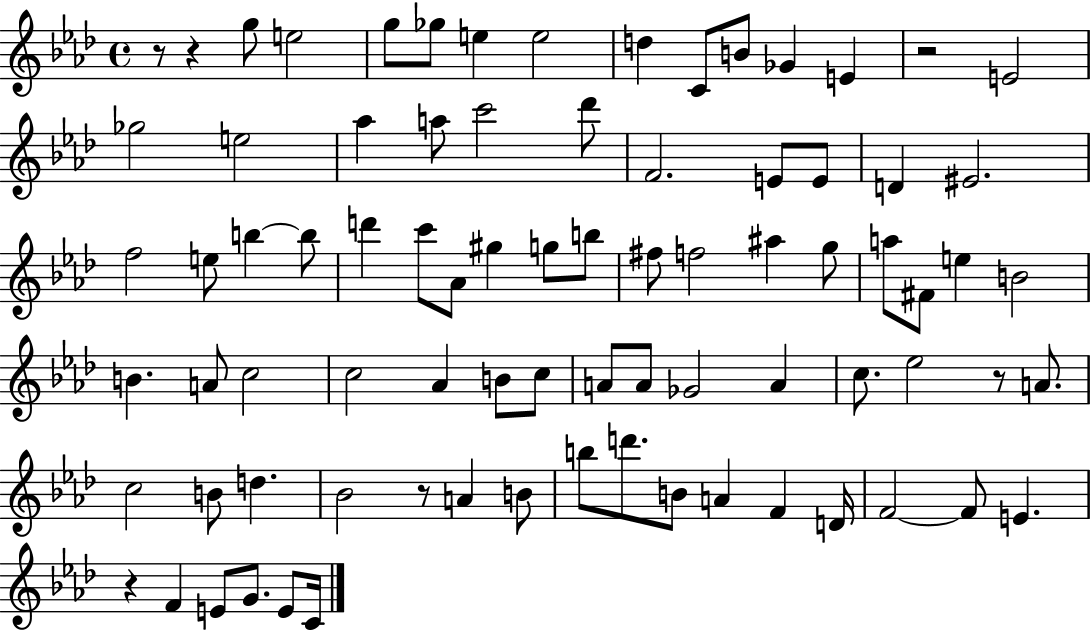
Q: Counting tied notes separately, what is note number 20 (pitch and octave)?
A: E4